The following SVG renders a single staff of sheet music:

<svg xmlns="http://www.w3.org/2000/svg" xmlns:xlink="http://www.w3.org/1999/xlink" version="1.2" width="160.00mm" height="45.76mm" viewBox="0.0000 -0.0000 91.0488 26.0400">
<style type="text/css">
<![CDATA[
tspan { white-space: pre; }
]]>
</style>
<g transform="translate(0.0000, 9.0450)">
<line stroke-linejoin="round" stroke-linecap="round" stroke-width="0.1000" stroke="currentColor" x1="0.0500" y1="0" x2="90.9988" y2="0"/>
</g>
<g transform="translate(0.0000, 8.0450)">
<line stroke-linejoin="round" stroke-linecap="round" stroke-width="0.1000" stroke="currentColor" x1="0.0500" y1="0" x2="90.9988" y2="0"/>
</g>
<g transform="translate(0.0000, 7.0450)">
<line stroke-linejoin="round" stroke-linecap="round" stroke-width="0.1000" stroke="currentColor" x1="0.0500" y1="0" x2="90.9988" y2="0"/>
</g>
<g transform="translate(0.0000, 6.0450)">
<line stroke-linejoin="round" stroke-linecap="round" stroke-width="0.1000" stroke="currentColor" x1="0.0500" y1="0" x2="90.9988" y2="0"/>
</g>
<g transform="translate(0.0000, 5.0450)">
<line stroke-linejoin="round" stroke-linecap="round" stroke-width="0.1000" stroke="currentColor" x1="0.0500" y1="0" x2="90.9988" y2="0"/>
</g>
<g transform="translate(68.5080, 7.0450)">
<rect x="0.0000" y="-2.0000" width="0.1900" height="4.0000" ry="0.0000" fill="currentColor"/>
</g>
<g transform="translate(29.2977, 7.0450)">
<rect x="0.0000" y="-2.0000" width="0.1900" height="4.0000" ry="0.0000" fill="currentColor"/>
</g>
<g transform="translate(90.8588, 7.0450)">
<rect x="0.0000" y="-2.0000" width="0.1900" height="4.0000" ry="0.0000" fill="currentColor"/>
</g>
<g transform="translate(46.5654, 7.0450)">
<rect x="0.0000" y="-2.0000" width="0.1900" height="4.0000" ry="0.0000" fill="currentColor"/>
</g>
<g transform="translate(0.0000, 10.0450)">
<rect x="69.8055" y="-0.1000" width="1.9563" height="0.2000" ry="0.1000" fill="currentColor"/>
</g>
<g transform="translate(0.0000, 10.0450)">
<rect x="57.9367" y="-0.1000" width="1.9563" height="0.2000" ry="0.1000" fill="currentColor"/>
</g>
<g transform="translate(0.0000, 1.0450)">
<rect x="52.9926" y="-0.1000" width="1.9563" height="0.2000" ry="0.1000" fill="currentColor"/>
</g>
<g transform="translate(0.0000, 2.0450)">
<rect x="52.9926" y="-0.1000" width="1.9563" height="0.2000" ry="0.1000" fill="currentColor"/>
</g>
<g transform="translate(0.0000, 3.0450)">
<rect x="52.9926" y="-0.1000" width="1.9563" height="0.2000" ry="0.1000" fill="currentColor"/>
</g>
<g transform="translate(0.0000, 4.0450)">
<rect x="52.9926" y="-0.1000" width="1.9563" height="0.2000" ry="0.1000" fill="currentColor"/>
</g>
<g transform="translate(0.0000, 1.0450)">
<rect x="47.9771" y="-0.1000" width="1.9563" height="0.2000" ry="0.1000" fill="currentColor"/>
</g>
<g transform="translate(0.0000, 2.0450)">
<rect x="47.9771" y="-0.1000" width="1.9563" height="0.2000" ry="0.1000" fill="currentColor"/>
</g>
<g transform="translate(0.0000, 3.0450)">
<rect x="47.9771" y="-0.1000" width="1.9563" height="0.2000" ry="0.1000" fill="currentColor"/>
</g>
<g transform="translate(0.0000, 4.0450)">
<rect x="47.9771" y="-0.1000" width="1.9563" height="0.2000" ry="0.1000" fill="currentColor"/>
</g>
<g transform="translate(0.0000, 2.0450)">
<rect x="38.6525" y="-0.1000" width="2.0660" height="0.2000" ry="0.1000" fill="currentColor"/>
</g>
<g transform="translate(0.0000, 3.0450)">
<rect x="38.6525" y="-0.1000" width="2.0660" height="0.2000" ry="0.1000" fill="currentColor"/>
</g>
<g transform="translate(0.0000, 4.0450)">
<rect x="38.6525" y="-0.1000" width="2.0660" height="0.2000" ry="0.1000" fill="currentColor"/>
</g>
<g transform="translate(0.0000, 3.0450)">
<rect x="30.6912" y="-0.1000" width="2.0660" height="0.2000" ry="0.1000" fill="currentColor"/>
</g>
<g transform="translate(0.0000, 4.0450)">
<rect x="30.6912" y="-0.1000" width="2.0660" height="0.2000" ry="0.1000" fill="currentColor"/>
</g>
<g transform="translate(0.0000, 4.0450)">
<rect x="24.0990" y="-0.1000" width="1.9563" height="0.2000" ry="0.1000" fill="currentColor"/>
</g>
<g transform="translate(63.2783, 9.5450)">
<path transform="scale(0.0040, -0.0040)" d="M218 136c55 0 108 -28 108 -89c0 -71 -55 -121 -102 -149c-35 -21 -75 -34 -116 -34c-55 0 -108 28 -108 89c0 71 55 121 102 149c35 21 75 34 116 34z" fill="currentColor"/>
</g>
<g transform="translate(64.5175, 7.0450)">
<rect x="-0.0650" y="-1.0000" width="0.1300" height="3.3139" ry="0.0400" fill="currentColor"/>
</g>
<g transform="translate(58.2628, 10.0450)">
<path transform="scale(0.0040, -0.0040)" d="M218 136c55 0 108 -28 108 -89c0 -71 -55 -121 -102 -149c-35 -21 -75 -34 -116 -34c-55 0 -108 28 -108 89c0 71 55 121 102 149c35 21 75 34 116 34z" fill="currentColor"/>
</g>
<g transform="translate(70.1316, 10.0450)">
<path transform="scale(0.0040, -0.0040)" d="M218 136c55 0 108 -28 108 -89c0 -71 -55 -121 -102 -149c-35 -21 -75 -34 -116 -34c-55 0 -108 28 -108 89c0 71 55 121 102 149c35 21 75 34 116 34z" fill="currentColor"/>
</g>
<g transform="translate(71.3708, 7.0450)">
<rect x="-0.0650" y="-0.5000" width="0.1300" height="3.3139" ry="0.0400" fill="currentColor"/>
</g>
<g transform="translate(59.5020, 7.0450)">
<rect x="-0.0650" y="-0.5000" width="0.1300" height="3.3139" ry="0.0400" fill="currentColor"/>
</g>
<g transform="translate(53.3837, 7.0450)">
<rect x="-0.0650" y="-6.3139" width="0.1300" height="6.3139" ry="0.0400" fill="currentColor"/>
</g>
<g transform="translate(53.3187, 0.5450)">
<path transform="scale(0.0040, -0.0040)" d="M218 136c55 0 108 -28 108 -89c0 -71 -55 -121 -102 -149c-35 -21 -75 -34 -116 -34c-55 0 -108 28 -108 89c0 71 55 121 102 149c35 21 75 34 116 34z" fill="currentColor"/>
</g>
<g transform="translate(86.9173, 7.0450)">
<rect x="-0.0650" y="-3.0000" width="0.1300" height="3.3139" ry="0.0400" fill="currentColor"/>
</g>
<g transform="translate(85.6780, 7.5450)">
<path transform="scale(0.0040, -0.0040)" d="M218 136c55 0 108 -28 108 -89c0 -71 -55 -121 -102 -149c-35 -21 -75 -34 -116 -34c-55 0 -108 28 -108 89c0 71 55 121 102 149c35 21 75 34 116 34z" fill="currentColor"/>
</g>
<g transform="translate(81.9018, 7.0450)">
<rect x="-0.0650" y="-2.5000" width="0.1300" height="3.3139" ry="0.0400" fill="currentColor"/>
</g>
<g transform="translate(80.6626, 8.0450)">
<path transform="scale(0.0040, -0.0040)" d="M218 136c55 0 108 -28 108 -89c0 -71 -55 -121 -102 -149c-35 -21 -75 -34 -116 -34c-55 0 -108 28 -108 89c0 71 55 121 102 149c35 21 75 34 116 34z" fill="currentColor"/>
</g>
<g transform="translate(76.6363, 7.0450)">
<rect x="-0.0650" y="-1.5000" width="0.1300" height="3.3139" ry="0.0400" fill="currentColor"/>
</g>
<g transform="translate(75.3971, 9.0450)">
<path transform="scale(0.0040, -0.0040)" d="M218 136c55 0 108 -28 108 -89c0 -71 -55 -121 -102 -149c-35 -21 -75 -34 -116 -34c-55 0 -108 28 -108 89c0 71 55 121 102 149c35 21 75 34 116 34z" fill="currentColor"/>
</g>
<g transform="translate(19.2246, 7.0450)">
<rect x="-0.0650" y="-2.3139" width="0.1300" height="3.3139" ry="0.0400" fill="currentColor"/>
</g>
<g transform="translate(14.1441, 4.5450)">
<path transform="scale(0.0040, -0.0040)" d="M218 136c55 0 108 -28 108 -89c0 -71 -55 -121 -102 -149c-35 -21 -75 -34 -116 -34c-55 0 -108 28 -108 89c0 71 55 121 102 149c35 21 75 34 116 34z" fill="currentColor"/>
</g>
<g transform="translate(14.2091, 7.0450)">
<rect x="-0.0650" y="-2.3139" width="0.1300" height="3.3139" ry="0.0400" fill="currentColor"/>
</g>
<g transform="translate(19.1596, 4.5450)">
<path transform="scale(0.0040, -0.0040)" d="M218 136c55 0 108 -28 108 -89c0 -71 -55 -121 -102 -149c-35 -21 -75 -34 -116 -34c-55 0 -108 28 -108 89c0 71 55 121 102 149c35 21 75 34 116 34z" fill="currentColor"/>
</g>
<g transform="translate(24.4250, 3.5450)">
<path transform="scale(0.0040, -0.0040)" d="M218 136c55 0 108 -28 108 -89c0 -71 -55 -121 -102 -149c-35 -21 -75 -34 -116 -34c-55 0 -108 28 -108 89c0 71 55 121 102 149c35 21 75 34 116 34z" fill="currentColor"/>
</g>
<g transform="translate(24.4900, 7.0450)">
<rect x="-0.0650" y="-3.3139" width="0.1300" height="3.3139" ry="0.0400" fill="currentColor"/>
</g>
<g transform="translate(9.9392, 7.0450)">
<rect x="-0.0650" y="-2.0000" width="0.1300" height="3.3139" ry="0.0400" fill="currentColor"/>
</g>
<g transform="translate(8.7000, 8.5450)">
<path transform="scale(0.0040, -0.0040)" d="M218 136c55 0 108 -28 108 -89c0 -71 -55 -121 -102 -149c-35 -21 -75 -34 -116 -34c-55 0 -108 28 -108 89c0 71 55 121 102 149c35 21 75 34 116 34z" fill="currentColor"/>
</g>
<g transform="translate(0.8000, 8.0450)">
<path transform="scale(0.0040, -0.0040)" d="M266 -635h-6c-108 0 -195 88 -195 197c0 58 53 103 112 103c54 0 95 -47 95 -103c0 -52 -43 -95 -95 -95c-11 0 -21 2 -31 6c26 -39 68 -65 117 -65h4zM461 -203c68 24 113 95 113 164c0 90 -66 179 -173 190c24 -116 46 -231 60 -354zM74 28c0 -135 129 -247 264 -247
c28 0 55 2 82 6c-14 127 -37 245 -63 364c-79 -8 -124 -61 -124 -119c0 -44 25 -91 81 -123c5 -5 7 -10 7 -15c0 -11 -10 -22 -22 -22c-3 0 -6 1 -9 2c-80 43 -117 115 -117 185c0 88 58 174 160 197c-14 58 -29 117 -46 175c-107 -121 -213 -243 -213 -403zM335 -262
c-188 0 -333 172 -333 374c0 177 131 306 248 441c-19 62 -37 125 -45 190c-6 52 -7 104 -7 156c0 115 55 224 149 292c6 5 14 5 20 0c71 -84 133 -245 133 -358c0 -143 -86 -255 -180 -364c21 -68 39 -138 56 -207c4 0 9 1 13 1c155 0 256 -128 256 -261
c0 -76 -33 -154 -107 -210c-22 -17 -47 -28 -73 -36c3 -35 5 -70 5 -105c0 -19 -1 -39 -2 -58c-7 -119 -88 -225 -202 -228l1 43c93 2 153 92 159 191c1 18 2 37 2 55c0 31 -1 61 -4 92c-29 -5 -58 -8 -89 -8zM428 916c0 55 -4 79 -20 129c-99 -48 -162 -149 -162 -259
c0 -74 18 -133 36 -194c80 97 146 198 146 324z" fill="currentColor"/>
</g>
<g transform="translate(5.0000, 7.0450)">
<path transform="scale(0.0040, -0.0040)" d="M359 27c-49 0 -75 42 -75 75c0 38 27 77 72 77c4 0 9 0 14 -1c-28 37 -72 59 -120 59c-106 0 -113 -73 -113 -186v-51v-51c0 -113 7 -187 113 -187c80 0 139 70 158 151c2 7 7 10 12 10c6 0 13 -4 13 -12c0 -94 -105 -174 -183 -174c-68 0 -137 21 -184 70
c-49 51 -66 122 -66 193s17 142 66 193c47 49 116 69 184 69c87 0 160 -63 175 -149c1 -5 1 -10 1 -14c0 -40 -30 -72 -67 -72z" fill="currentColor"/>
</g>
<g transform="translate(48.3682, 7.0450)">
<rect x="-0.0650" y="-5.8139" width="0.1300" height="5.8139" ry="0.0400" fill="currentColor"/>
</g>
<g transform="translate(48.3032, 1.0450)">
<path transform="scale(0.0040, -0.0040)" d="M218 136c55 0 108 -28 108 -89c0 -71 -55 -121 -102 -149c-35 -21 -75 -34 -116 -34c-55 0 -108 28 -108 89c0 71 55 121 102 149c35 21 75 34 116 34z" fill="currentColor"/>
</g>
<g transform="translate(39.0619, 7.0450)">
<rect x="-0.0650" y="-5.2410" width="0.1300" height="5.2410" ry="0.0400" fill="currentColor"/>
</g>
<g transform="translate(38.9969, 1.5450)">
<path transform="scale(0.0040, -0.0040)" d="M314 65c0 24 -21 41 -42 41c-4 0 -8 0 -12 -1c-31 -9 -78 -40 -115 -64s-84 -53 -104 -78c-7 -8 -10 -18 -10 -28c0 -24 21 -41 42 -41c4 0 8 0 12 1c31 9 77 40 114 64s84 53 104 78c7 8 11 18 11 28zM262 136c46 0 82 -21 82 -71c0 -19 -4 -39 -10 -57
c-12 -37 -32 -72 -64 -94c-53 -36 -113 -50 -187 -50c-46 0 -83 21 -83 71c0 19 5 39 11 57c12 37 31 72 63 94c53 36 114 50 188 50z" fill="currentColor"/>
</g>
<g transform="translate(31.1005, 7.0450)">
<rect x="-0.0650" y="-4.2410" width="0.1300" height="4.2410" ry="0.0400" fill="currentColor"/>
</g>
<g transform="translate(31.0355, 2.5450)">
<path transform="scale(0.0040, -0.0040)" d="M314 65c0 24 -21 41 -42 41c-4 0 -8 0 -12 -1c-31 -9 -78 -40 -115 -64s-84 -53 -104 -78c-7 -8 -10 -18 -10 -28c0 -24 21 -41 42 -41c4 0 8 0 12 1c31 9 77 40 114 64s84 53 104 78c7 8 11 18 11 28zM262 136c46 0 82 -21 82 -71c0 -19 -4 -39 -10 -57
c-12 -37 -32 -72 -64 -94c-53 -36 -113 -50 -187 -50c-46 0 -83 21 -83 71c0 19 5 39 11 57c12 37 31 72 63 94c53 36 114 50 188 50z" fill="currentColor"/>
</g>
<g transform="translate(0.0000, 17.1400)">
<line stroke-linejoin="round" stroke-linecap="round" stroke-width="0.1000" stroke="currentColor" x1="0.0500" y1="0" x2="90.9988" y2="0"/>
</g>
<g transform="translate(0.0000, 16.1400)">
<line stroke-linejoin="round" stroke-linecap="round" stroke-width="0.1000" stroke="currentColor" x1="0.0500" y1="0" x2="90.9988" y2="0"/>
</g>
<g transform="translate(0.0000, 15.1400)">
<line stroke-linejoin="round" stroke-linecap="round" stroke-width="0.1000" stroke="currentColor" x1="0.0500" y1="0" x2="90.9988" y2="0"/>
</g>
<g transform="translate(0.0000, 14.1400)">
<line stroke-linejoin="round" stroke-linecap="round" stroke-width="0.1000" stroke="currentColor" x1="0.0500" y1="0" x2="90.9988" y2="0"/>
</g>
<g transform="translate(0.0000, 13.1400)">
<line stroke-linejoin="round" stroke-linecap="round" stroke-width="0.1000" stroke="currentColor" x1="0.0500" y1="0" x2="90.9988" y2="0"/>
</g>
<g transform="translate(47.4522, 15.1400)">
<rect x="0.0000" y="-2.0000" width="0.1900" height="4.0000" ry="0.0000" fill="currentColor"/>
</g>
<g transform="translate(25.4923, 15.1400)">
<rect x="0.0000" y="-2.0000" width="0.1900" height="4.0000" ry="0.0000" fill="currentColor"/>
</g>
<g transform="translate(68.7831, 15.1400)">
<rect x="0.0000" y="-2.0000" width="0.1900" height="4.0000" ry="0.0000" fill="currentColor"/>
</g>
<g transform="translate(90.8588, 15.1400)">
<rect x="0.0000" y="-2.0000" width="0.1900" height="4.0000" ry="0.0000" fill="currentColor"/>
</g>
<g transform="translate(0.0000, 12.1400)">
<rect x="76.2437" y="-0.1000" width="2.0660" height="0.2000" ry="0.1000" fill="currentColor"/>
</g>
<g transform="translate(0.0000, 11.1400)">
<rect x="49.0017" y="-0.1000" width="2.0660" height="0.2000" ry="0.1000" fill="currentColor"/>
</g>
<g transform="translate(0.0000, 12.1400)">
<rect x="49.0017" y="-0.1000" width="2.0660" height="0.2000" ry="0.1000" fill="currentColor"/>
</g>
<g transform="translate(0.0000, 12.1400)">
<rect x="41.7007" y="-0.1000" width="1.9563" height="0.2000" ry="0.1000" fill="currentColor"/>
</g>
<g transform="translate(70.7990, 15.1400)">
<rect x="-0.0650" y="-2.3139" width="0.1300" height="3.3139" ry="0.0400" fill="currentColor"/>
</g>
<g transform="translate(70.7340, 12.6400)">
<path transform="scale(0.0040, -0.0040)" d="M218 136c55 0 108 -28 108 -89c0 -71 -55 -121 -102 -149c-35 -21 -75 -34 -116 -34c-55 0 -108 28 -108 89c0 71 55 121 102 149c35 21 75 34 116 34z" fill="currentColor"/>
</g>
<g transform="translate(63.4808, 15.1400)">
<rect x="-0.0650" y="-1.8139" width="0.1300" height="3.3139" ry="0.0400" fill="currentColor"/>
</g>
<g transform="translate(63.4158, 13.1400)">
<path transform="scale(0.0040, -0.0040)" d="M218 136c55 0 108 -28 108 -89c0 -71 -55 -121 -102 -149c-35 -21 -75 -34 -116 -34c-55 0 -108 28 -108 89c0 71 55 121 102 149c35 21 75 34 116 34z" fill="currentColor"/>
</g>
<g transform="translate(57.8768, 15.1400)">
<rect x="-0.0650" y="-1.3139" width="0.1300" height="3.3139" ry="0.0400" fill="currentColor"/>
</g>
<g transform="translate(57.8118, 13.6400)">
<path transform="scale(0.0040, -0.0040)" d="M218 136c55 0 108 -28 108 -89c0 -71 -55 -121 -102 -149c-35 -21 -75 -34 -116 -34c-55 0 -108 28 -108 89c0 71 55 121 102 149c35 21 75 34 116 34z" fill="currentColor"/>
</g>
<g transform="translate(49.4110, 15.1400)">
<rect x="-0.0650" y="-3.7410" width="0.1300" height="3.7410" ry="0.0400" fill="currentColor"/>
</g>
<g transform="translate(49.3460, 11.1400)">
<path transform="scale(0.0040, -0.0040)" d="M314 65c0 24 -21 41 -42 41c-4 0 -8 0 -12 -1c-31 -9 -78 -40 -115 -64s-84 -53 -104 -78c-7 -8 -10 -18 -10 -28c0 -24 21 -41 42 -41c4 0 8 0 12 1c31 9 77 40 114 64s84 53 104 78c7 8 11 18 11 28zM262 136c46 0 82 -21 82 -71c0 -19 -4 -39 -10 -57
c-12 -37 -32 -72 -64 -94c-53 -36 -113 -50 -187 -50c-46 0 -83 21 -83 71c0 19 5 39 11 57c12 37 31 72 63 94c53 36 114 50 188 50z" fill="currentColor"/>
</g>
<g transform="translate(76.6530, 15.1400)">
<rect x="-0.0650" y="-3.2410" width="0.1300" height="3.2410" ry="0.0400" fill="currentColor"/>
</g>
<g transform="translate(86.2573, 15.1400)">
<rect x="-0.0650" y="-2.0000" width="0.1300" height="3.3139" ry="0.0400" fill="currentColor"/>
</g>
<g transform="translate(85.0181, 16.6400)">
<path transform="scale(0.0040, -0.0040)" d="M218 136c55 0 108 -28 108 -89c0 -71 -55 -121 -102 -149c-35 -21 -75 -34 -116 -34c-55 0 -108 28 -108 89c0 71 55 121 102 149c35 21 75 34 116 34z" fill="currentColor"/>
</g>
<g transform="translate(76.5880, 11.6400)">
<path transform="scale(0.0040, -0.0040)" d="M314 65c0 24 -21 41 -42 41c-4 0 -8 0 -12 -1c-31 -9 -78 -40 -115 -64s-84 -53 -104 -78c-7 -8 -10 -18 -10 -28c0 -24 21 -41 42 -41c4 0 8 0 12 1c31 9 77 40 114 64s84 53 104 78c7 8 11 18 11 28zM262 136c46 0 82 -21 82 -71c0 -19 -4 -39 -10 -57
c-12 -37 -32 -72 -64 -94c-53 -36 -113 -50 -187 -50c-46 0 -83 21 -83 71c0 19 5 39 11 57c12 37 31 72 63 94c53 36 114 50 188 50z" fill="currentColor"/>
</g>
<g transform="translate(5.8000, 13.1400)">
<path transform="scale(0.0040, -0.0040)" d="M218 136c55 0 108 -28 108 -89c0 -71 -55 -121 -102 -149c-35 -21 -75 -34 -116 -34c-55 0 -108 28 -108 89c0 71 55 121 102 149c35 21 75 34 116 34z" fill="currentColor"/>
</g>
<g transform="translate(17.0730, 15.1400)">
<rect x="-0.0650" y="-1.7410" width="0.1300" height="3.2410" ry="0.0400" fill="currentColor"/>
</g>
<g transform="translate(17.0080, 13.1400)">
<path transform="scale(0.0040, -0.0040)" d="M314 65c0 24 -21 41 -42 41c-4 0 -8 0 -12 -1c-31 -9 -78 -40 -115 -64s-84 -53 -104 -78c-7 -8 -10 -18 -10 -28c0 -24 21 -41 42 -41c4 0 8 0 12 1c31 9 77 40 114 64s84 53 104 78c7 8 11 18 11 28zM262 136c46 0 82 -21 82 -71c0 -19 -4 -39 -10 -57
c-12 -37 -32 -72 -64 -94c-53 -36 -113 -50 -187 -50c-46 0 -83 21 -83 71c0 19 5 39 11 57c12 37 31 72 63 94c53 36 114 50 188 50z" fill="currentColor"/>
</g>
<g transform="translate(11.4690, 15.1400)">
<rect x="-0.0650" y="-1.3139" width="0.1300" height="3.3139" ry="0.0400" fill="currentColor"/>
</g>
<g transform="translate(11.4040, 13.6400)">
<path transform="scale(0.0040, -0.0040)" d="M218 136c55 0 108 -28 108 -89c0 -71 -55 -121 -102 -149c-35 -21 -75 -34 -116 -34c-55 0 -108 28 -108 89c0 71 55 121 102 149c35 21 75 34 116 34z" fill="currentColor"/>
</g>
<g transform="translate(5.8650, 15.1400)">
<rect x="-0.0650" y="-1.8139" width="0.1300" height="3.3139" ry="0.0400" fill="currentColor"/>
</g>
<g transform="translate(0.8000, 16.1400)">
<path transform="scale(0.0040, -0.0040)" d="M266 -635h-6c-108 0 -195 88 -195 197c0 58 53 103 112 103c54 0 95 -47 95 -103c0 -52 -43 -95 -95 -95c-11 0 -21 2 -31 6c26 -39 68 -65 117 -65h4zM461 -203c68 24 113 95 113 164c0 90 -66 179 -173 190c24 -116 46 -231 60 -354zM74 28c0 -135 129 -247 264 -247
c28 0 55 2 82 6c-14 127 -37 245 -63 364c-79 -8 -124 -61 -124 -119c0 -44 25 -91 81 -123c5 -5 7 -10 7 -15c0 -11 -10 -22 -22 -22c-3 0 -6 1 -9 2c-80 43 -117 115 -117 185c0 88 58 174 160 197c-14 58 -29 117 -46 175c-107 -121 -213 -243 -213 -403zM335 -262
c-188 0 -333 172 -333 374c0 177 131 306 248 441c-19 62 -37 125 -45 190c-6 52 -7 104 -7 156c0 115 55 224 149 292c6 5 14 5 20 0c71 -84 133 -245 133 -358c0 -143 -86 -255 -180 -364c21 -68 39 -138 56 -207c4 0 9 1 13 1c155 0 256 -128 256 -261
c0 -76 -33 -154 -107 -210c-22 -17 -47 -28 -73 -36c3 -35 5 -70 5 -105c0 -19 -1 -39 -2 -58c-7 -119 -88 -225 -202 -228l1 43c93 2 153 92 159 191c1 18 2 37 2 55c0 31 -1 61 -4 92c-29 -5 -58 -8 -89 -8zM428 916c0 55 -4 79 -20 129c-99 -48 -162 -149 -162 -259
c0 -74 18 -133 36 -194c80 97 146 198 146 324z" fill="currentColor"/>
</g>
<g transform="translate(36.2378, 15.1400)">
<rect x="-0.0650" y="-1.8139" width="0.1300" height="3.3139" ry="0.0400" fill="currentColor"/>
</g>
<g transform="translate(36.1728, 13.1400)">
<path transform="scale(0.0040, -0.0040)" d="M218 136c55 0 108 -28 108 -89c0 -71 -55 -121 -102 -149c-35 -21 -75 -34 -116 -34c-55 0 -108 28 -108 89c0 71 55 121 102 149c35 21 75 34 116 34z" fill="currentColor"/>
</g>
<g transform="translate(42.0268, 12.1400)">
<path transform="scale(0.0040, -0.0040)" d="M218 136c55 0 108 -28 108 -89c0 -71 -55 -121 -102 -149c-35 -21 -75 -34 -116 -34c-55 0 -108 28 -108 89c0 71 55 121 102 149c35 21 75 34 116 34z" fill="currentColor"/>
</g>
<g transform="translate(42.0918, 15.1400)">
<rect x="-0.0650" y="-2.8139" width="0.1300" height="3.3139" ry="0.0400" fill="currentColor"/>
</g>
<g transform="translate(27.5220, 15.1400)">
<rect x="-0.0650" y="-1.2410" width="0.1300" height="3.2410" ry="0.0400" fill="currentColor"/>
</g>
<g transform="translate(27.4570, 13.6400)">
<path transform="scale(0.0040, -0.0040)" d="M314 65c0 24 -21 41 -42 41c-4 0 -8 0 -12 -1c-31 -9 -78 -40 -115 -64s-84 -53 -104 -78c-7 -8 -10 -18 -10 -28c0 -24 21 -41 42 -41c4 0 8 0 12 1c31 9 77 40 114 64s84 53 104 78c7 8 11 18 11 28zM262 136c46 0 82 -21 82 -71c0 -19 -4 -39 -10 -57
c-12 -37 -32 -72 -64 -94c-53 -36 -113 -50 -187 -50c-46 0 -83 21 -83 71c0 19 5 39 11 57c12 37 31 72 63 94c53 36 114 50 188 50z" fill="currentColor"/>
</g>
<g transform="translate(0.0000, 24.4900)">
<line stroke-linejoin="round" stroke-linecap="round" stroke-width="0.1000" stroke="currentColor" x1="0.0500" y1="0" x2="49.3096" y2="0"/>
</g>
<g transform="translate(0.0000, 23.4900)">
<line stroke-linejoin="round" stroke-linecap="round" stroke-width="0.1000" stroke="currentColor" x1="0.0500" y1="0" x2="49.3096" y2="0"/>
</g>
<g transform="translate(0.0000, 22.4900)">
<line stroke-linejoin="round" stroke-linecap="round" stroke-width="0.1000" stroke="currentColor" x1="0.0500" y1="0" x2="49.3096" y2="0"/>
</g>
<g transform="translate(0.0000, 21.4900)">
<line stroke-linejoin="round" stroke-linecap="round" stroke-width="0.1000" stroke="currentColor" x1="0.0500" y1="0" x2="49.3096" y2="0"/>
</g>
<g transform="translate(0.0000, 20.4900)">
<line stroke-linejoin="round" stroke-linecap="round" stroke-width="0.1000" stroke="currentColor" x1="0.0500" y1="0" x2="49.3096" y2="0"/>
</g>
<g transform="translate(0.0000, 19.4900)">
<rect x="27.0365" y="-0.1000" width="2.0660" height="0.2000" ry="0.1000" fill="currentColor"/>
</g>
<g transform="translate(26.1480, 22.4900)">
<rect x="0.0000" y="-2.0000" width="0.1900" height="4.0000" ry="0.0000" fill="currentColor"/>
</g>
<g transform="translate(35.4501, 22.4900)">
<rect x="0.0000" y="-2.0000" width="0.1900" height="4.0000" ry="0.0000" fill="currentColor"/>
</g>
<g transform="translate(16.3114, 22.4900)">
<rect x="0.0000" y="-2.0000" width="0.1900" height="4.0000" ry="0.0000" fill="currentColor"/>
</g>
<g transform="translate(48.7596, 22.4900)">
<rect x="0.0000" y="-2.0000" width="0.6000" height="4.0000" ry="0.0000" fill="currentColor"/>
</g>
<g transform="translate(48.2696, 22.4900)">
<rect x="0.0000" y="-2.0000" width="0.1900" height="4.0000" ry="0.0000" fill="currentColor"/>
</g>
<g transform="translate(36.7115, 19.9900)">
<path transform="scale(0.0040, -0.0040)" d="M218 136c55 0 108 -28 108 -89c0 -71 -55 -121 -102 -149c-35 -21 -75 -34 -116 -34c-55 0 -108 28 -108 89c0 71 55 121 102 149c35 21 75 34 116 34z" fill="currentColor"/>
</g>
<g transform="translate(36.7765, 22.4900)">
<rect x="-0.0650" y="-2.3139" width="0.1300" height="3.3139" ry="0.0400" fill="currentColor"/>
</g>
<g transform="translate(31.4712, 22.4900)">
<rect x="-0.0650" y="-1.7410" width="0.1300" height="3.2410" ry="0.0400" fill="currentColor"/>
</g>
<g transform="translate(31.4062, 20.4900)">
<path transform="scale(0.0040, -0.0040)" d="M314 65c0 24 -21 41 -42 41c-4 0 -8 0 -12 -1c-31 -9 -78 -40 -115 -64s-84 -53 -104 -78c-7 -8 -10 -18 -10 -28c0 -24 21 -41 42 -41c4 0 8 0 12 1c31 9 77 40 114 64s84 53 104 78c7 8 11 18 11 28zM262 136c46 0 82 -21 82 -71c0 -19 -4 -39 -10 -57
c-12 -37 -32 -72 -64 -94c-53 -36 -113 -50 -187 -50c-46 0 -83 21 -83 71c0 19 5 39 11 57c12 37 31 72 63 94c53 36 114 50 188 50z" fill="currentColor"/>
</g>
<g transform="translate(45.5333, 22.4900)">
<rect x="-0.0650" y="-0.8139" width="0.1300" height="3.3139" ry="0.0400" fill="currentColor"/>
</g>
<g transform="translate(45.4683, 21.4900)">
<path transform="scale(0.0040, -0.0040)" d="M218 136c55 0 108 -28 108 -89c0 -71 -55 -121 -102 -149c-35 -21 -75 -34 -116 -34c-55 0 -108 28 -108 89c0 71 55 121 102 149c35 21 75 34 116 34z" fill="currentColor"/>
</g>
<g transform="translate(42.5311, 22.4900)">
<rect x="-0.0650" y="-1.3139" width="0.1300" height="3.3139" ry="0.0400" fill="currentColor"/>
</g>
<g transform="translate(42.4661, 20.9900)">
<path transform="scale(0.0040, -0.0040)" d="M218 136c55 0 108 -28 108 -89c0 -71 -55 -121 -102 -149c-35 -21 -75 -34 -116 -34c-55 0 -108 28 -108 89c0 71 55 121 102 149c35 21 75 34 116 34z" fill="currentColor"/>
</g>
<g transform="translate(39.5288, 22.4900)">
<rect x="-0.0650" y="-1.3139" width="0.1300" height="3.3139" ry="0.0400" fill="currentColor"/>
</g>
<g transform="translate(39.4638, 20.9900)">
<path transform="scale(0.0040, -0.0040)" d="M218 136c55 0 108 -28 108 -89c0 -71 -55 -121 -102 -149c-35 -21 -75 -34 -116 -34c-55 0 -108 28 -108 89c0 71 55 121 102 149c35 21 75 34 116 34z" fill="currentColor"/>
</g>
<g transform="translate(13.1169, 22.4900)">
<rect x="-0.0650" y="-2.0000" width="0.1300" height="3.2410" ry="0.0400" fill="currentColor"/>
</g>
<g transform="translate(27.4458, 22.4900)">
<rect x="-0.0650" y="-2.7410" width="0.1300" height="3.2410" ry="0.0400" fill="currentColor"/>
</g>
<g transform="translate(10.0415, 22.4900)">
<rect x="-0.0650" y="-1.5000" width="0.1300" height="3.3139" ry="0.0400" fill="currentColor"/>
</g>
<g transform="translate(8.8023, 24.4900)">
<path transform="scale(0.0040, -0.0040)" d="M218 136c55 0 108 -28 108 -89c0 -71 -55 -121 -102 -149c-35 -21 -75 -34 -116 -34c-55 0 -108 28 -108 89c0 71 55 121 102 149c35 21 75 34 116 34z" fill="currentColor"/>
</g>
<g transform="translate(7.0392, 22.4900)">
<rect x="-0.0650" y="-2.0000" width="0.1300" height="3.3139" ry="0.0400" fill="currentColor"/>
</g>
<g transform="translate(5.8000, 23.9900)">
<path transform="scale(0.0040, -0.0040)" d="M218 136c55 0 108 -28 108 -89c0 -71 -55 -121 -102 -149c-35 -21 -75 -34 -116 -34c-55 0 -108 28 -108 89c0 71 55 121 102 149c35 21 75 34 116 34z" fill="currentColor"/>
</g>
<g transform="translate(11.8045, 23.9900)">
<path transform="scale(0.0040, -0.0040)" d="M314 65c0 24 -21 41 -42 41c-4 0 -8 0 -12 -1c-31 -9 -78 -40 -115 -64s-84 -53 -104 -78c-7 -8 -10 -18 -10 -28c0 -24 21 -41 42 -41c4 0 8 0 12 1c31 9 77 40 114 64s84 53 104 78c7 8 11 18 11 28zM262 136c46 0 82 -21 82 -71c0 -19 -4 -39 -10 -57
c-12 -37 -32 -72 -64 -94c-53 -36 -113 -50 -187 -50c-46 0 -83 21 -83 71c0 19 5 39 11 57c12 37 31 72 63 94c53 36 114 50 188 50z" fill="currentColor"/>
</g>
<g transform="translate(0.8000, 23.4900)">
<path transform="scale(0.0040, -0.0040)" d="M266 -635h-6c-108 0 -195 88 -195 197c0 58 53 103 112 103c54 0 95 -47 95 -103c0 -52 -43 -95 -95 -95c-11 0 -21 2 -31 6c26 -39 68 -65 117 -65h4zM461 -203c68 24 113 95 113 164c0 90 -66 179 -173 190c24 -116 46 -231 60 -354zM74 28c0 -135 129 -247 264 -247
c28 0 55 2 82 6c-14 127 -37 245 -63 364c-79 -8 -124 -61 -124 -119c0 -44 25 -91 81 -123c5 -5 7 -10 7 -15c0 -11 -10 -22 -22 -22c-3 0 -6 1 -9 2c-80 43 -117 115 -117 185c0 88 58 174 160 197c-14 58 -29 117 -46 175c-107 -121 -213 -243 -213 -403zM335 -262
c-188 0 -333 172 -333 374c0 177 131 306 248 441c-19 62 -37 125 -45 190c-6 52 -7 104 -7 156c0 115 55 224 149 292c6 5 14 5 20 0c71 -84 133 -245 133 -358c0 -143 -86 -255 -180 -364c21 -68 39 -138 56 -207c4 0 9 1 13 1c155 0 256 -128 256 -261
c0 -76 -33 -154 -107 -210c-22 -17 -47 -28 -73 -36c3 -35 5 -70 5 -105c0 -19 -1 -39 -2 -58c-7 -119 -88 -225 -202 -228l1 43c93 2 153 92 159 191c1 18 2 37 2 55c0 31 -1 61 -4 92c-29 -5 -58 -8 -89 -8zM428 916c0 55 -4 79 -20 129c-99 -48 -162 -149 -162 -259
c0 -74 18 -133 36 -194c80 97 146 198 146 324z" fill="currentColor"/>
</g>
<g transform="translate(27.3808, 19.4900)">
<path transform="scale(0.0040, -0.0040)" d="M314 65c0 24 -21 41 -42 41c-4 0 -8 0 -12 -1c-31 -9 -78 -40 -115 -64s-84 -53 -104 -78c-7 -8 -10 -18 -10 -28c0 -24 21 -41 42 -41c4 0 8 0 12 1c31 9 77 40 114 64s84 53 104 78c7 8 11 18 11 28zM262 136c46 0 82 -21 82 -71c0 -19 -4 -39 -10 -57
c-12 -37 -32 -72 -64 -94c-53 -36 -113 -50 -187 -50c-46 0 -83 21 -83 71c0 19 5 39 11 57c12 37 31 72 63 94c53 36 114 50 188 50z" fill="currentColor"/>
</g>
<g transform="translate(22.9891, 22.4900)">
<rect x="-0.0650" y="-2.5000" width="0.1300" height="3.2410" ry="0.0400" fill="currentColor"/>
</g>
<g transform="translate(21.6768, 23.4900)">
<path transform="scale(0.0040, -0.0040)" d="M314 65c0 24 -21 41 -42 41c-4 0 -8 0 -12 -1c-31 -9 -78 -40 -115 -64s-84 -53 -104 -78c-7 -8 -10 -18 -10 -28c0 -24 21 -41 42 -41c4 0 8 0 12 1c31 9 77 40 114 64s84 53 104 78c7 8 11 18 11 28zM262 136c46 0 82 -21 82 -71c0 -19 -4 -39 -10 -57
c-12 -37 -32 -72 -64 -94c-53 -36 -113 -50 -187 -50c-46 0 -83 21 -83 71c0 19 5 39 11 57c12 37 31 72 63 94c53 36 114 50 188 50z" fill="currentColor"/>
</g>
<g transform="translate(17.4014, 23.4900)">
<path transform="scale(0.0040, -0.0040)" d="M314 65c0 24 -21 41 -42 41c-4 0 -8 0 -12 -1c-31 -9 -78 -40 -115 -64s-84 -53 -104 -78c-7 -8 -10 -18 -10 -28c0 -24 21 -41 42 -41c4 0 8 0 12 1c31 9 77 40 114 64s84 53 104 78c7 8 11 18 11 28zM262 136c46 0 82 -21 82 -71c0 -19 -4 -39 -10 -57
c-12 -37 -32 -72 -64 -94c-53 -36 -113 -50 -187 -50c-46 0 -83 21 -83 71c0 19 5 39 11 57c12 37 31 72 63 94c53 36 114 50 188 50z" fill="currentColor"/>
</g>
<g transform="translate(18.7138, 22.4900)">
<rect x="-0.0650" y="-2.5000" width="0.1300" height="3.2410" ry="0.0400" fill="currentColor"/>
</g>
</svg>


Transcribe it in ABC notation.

X:1
T:
M:C
L:1/8
K:C
F2 g2 g2 b2 | d'4 f'4 | g'2 a'2 C2 D2 | C2 E2 G2 A2 |
f2 e2 f4 | e4 f2 a2 | c'4 e2 f2 | g2 b4 F2 |
F2 E2 F4 | G4 G4 | a4 f4 | g2 e2 e2 d2 |]